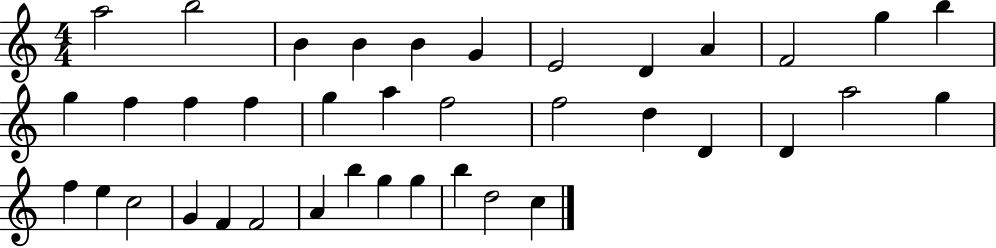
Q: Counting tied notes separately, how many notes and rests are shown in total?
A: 38